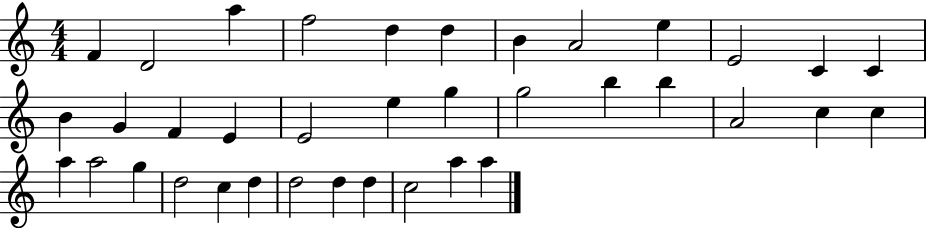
F4/q D4/h A5/q F5/h D5/q D5/q B4/q A4/h E5/q E4/h C4/q C4/q B4/q G4/q F4/q E4/q E4/h E5/q G5/q G5/h B5/q B5/q A4/h C5/q C5/q A5/q A5/h G5/q D5/h C5/q D5/q D5/h D5/q D5/q C5/h A5/q A5/q